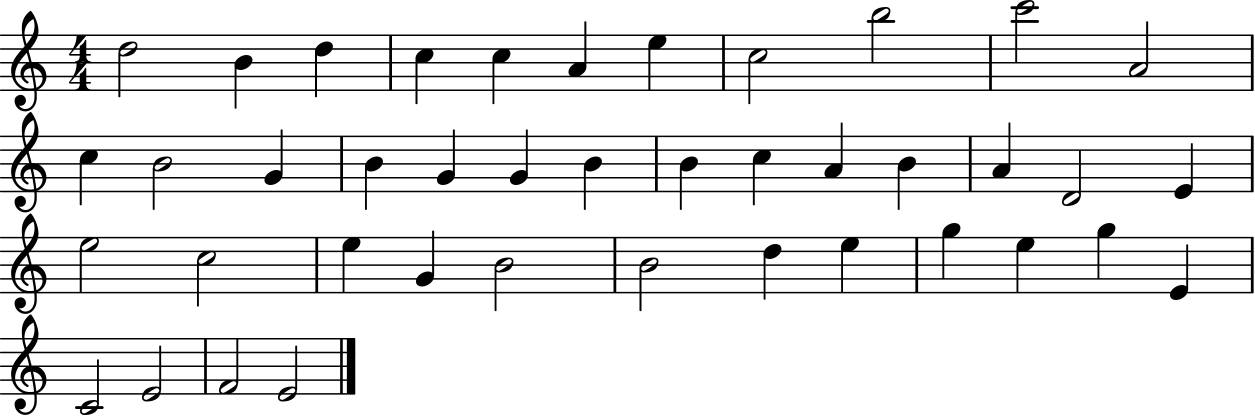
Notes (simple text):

D5/h B4/q D5/q C5/q C5/q A4/q E5/q C5/h B5/h C6/h A4/h C5/q B4/h G4/q B4/q G4/q G4/q B4/q B4/q C5/q A4/q B4/q A4/q D4/h E4/q E5/h C5/h E5/q G4/q B4/h B4/h D5/q E5/q G5/q E5/q G5/q E4/q C4/h E4/h F4/h E4/h